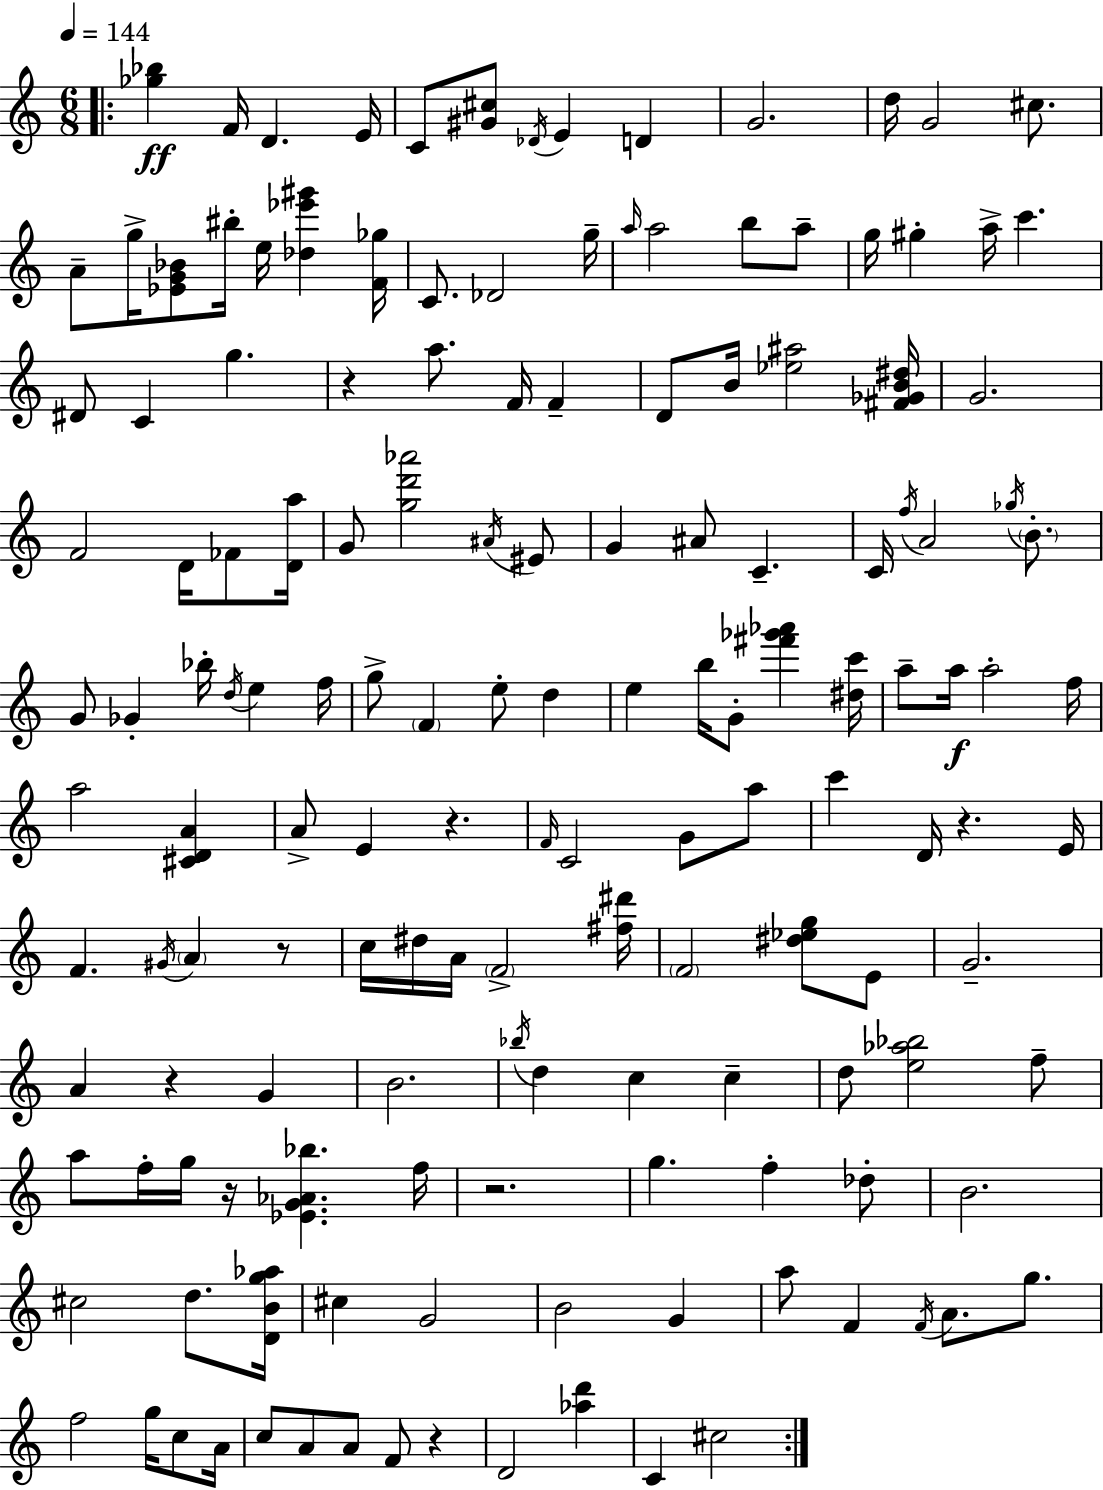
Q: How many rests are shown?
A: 8